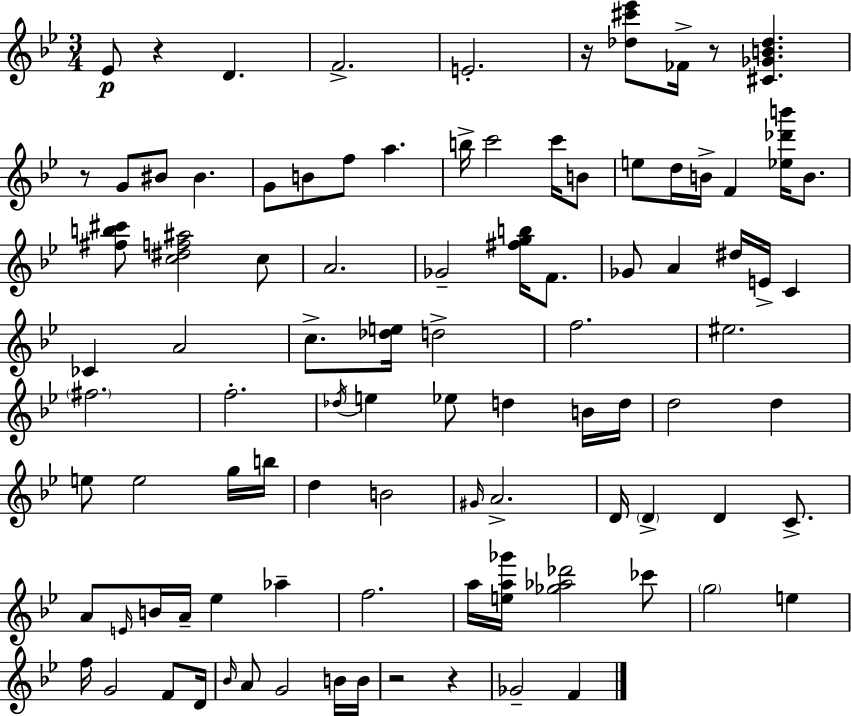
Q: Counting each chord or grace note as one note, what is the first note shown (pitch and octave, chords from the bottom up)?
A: Eb4